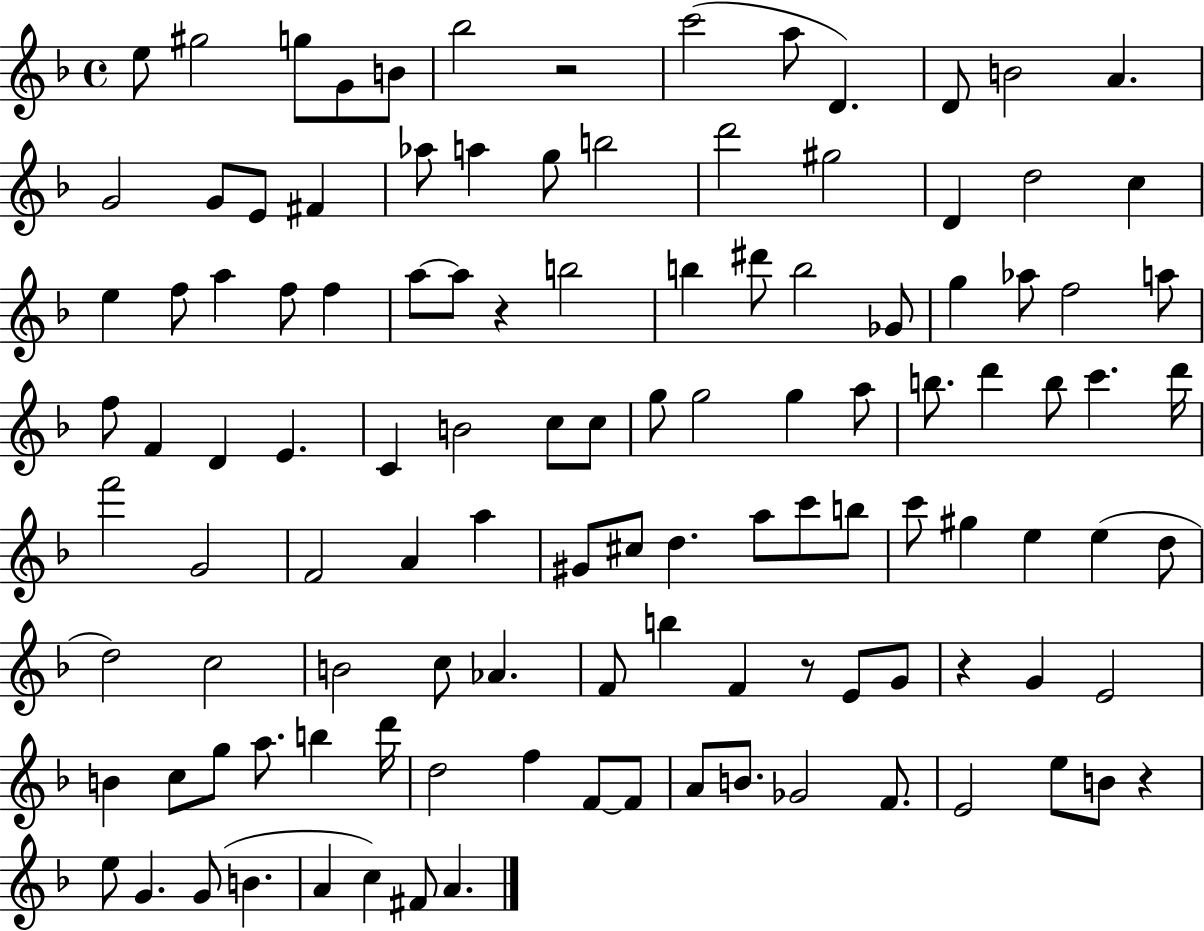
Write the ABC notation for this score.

X:1
T:
M:C
L:1/8
K:F
e ^g4 =g =G =B | b4 z4 | (c'4 a D3) | D =B4 A3 |
G4 G E ^F2 | _a =a2 g =b4 | d'4 ^g4 | D2 d4 c2 |
e2 f a2 f f2 | a- a z2 =b4 | =b2 ^d' =b4 _G | g2 _a f4 =a |
f F2 D2 E3 | C2 =B4 c c | g g4 g2 a | =b3/2 d'2 =b c'3 d'/2 |
f'4 G4 | F4 A2 a2 | ^G ^c d3 a =c' =b | c' ^g2 e2 (e2 d |
d4) c4 | =B4 c _A3 | F =b2 F2 z E G | z2 G2 E4 |
=B2 c g a3/2 =b2 d'/2 | d4 f2 F- F | A =B3/2 _G4 F3/2 | E4 e =B z2 |
e G3 (G =B3 | A2 c2) ^F A3 |]